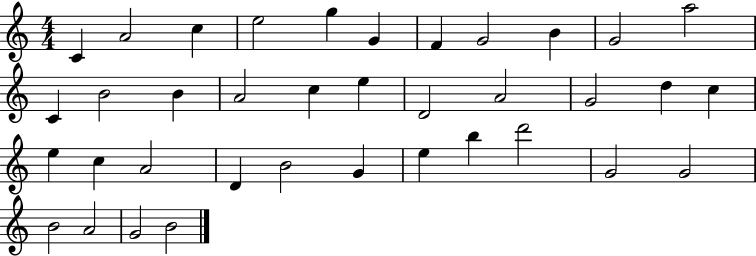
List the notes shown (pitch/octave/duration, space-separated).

C4/q A4/h C5/q E5/h G5/q G4/q F4/q G4/h B4/q G4/h A5/h C4/q B4/h B4/q A4/h C5/q E5/q D4/h A4/h G4/h D5/q C5/q E5/q C5/q A4/h D4/q B4/h G4/q E5/q B5/q D6/h G4/h G4/h B4/h A4/h G4/h B4/h